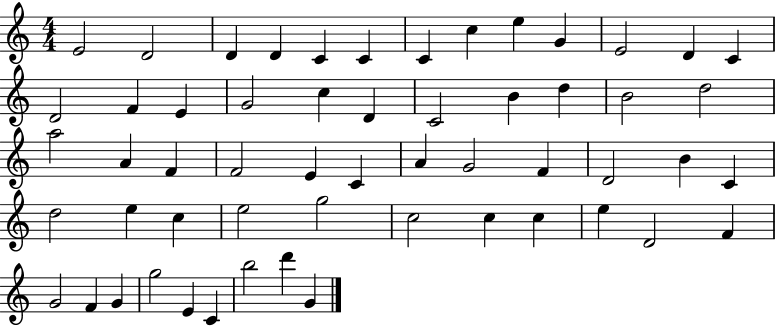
E4/h D4/h D4/q D4/q C4/q C4/q C4/q C5/q E5/q G4/q E4/h D4/q C4/q D4/h F4/q E4/q G4/h C5/q D4/q C4/h B4/q D5/q B4/h D5/h A5/h A4/q F4/q F4/h E4/q C4/q A4/q G4/h F4/q D4/h B4/q C4/q D5/h E5/q C5/q E5/h G5/h C5/h C5/q C5/q E5/q D4/h F4/q G4/h F4/q G4/q G5/h E4/q C4/q B5/h D6/q G4/q